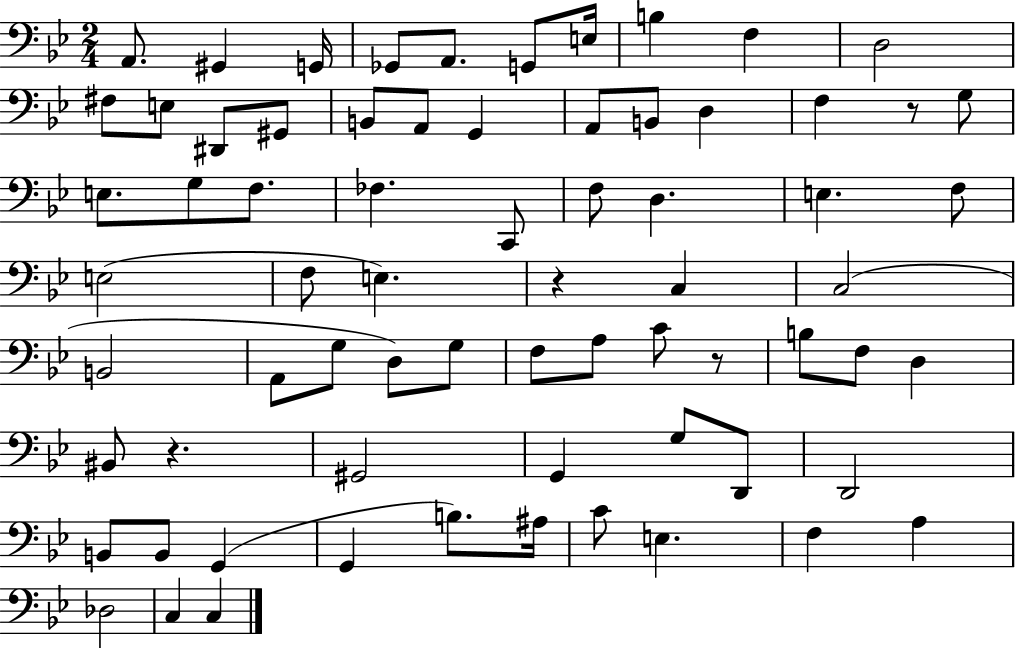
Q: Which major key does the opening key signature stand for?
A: Bb major